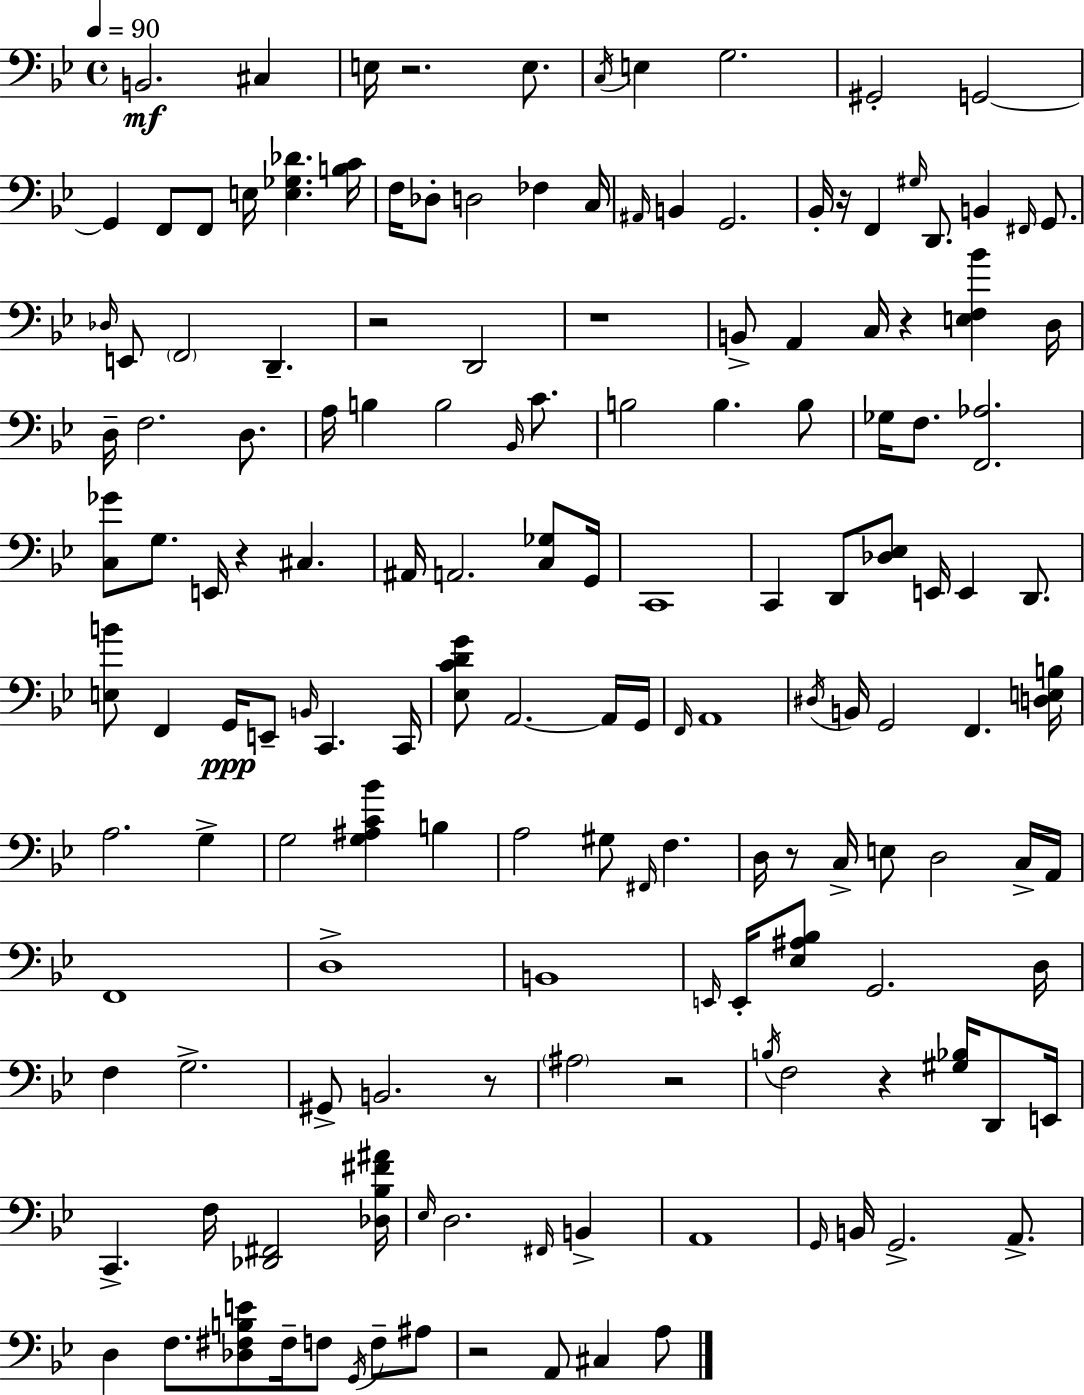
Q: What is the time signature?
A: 4/4